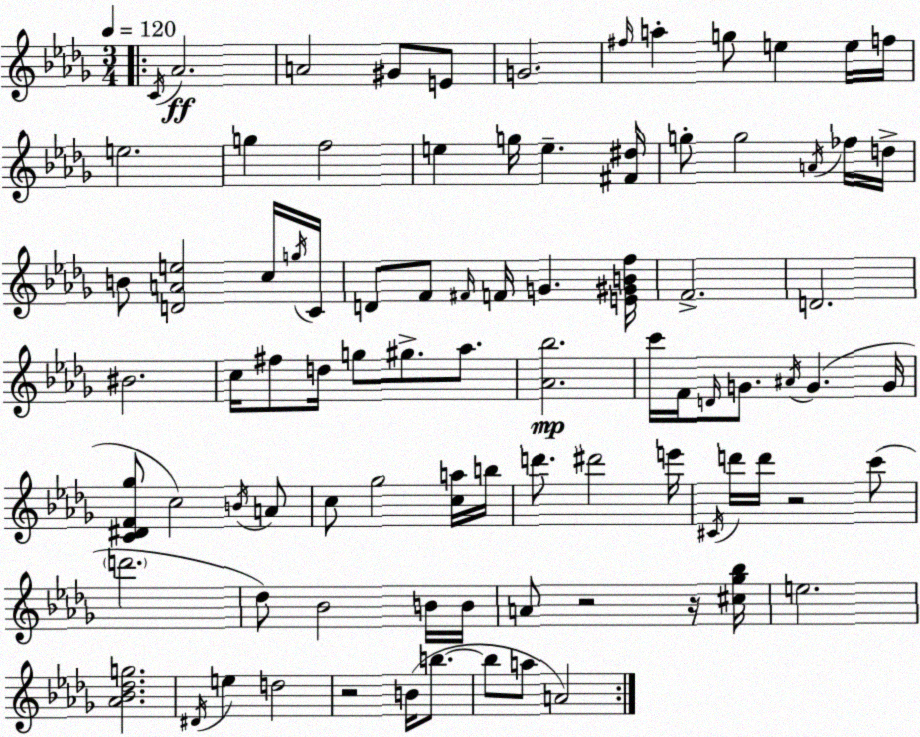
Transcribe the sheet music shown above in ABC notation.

X:1
T:
M:3/4
L:1/8
Q:1/4=120
K:Bbm
|: {/C/2} !ff!A6 | =A4 ^G =E | =G6 | {^f/2} .=a2 =g =e2 =e/2 =f/2 |
=e6 | =g2 f4 | =e2 =g/2 !tenuto!=e3 [^F^d]/2 | .=g =g4 {/=A/2} _f/2 !accent!=d/2 |
=B [=D=A=e]4 c/2 {/=g/2} C/2 | =D F {^F/2} =F/2 =G3 [=E^G=B=f]/2 | !accent!F6 | =D6 |
^B6 | c/2 ^f =d/2 =g !accent!^g3/2 a3/2 | !mp![Ab]6 | c'/2 F/2 {=D/2} =G3/2 {/^A/2} (=G3 =G/2 |
[C^DFg] c4) {/=B/2} =A | c g4 [c=a]/2 =b/2 | =d'3/2 ^d'4 =e'/2 | {/^C/2} =d'/2 =d'/2 z4 (=c' |
=d'6 | d) B4 =B/2 =B/2 | =A z4 z/2 [^cgb]/2 | =e6 |
[ABd=g]6 | {/^D/2} =e2 =d4 | z4 (=B/2 =b3/2- | =b =a =A4) :|